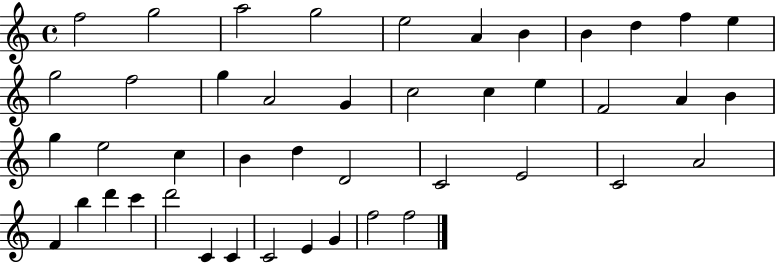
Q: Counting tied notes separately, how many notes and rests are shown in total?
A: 44